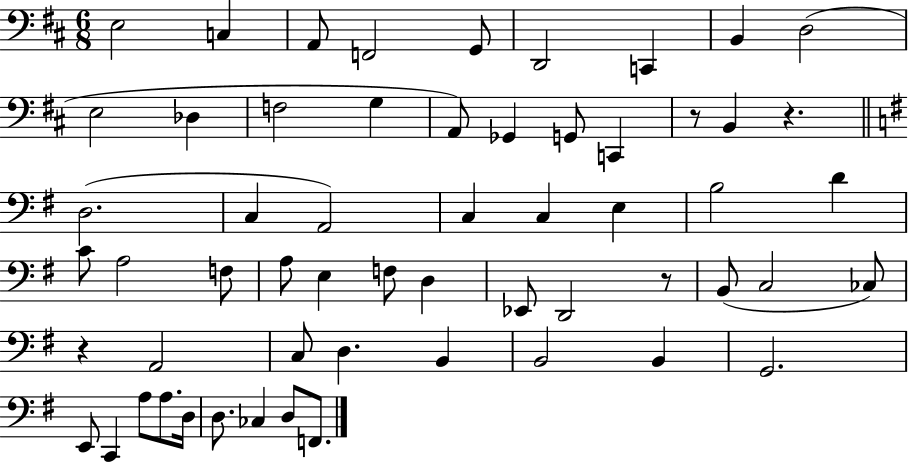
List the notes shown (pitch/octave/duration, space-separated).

E3/h C3/q A2/e F2/h G2/e D2/h C2/q B2/q D3/h E3/h Db3/q F3/h G3/q A2/e Gb2/q G2/e C2/q R/e B2/q R/q. D3/h. C3/q A2/h C3/q C3/q E3/q B3/h D4/q C4/e A3/h F3/e A3/e E3/q F3/e D3/q Eb2/e D2/h R/e B2/e C3/h Cb3/e R/q A2/h C3/e D3/q. B2/q B2/h B2/q G2/h. E2/e C2/q A3/e A3/e. D3/s D3/e. Cb3/q D3/e F2/e.